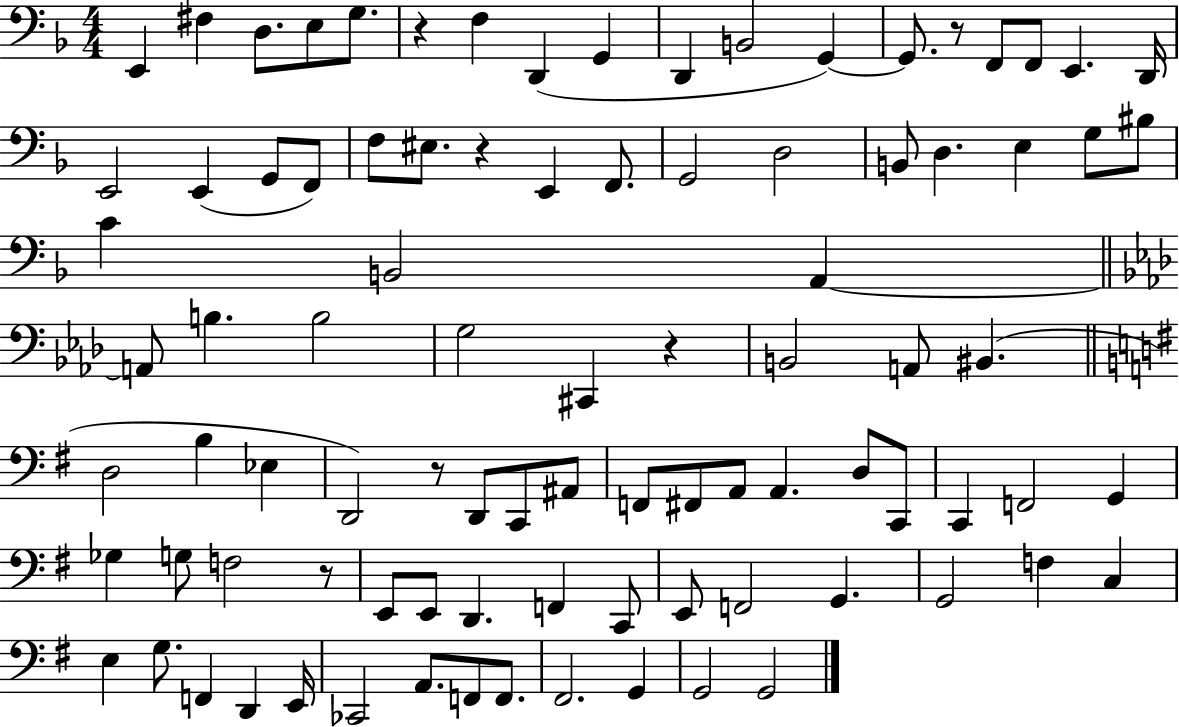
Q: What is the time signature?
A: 4/4